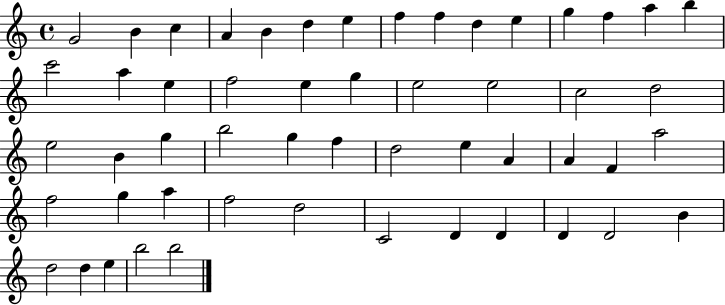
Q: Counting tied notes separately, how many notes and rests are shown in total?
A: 53